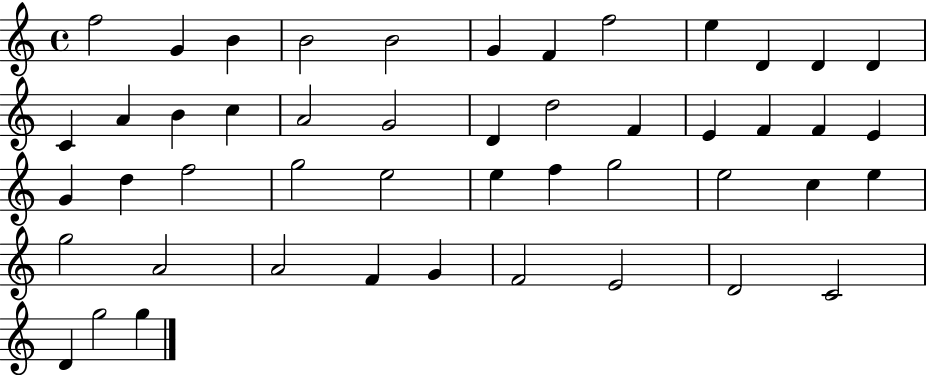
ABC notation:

X:1
T:
M:C
L:1/8
K:C
f4 G2 B2 | B4 B4 | G2 F2 f4 | e2 D2 D2 D2 |
C2 A2 B2 c2 | A4 G4 | D2 d4 F2 | E2 F2 F2 E2 |
G2 d2 f4 | g4 e4 | e2 f2 g4 | e4 c2 e2 |
g4 A4 | A4 F2 G2 | F4 E4 | D4 C4 |
D2 g4 g2 |]